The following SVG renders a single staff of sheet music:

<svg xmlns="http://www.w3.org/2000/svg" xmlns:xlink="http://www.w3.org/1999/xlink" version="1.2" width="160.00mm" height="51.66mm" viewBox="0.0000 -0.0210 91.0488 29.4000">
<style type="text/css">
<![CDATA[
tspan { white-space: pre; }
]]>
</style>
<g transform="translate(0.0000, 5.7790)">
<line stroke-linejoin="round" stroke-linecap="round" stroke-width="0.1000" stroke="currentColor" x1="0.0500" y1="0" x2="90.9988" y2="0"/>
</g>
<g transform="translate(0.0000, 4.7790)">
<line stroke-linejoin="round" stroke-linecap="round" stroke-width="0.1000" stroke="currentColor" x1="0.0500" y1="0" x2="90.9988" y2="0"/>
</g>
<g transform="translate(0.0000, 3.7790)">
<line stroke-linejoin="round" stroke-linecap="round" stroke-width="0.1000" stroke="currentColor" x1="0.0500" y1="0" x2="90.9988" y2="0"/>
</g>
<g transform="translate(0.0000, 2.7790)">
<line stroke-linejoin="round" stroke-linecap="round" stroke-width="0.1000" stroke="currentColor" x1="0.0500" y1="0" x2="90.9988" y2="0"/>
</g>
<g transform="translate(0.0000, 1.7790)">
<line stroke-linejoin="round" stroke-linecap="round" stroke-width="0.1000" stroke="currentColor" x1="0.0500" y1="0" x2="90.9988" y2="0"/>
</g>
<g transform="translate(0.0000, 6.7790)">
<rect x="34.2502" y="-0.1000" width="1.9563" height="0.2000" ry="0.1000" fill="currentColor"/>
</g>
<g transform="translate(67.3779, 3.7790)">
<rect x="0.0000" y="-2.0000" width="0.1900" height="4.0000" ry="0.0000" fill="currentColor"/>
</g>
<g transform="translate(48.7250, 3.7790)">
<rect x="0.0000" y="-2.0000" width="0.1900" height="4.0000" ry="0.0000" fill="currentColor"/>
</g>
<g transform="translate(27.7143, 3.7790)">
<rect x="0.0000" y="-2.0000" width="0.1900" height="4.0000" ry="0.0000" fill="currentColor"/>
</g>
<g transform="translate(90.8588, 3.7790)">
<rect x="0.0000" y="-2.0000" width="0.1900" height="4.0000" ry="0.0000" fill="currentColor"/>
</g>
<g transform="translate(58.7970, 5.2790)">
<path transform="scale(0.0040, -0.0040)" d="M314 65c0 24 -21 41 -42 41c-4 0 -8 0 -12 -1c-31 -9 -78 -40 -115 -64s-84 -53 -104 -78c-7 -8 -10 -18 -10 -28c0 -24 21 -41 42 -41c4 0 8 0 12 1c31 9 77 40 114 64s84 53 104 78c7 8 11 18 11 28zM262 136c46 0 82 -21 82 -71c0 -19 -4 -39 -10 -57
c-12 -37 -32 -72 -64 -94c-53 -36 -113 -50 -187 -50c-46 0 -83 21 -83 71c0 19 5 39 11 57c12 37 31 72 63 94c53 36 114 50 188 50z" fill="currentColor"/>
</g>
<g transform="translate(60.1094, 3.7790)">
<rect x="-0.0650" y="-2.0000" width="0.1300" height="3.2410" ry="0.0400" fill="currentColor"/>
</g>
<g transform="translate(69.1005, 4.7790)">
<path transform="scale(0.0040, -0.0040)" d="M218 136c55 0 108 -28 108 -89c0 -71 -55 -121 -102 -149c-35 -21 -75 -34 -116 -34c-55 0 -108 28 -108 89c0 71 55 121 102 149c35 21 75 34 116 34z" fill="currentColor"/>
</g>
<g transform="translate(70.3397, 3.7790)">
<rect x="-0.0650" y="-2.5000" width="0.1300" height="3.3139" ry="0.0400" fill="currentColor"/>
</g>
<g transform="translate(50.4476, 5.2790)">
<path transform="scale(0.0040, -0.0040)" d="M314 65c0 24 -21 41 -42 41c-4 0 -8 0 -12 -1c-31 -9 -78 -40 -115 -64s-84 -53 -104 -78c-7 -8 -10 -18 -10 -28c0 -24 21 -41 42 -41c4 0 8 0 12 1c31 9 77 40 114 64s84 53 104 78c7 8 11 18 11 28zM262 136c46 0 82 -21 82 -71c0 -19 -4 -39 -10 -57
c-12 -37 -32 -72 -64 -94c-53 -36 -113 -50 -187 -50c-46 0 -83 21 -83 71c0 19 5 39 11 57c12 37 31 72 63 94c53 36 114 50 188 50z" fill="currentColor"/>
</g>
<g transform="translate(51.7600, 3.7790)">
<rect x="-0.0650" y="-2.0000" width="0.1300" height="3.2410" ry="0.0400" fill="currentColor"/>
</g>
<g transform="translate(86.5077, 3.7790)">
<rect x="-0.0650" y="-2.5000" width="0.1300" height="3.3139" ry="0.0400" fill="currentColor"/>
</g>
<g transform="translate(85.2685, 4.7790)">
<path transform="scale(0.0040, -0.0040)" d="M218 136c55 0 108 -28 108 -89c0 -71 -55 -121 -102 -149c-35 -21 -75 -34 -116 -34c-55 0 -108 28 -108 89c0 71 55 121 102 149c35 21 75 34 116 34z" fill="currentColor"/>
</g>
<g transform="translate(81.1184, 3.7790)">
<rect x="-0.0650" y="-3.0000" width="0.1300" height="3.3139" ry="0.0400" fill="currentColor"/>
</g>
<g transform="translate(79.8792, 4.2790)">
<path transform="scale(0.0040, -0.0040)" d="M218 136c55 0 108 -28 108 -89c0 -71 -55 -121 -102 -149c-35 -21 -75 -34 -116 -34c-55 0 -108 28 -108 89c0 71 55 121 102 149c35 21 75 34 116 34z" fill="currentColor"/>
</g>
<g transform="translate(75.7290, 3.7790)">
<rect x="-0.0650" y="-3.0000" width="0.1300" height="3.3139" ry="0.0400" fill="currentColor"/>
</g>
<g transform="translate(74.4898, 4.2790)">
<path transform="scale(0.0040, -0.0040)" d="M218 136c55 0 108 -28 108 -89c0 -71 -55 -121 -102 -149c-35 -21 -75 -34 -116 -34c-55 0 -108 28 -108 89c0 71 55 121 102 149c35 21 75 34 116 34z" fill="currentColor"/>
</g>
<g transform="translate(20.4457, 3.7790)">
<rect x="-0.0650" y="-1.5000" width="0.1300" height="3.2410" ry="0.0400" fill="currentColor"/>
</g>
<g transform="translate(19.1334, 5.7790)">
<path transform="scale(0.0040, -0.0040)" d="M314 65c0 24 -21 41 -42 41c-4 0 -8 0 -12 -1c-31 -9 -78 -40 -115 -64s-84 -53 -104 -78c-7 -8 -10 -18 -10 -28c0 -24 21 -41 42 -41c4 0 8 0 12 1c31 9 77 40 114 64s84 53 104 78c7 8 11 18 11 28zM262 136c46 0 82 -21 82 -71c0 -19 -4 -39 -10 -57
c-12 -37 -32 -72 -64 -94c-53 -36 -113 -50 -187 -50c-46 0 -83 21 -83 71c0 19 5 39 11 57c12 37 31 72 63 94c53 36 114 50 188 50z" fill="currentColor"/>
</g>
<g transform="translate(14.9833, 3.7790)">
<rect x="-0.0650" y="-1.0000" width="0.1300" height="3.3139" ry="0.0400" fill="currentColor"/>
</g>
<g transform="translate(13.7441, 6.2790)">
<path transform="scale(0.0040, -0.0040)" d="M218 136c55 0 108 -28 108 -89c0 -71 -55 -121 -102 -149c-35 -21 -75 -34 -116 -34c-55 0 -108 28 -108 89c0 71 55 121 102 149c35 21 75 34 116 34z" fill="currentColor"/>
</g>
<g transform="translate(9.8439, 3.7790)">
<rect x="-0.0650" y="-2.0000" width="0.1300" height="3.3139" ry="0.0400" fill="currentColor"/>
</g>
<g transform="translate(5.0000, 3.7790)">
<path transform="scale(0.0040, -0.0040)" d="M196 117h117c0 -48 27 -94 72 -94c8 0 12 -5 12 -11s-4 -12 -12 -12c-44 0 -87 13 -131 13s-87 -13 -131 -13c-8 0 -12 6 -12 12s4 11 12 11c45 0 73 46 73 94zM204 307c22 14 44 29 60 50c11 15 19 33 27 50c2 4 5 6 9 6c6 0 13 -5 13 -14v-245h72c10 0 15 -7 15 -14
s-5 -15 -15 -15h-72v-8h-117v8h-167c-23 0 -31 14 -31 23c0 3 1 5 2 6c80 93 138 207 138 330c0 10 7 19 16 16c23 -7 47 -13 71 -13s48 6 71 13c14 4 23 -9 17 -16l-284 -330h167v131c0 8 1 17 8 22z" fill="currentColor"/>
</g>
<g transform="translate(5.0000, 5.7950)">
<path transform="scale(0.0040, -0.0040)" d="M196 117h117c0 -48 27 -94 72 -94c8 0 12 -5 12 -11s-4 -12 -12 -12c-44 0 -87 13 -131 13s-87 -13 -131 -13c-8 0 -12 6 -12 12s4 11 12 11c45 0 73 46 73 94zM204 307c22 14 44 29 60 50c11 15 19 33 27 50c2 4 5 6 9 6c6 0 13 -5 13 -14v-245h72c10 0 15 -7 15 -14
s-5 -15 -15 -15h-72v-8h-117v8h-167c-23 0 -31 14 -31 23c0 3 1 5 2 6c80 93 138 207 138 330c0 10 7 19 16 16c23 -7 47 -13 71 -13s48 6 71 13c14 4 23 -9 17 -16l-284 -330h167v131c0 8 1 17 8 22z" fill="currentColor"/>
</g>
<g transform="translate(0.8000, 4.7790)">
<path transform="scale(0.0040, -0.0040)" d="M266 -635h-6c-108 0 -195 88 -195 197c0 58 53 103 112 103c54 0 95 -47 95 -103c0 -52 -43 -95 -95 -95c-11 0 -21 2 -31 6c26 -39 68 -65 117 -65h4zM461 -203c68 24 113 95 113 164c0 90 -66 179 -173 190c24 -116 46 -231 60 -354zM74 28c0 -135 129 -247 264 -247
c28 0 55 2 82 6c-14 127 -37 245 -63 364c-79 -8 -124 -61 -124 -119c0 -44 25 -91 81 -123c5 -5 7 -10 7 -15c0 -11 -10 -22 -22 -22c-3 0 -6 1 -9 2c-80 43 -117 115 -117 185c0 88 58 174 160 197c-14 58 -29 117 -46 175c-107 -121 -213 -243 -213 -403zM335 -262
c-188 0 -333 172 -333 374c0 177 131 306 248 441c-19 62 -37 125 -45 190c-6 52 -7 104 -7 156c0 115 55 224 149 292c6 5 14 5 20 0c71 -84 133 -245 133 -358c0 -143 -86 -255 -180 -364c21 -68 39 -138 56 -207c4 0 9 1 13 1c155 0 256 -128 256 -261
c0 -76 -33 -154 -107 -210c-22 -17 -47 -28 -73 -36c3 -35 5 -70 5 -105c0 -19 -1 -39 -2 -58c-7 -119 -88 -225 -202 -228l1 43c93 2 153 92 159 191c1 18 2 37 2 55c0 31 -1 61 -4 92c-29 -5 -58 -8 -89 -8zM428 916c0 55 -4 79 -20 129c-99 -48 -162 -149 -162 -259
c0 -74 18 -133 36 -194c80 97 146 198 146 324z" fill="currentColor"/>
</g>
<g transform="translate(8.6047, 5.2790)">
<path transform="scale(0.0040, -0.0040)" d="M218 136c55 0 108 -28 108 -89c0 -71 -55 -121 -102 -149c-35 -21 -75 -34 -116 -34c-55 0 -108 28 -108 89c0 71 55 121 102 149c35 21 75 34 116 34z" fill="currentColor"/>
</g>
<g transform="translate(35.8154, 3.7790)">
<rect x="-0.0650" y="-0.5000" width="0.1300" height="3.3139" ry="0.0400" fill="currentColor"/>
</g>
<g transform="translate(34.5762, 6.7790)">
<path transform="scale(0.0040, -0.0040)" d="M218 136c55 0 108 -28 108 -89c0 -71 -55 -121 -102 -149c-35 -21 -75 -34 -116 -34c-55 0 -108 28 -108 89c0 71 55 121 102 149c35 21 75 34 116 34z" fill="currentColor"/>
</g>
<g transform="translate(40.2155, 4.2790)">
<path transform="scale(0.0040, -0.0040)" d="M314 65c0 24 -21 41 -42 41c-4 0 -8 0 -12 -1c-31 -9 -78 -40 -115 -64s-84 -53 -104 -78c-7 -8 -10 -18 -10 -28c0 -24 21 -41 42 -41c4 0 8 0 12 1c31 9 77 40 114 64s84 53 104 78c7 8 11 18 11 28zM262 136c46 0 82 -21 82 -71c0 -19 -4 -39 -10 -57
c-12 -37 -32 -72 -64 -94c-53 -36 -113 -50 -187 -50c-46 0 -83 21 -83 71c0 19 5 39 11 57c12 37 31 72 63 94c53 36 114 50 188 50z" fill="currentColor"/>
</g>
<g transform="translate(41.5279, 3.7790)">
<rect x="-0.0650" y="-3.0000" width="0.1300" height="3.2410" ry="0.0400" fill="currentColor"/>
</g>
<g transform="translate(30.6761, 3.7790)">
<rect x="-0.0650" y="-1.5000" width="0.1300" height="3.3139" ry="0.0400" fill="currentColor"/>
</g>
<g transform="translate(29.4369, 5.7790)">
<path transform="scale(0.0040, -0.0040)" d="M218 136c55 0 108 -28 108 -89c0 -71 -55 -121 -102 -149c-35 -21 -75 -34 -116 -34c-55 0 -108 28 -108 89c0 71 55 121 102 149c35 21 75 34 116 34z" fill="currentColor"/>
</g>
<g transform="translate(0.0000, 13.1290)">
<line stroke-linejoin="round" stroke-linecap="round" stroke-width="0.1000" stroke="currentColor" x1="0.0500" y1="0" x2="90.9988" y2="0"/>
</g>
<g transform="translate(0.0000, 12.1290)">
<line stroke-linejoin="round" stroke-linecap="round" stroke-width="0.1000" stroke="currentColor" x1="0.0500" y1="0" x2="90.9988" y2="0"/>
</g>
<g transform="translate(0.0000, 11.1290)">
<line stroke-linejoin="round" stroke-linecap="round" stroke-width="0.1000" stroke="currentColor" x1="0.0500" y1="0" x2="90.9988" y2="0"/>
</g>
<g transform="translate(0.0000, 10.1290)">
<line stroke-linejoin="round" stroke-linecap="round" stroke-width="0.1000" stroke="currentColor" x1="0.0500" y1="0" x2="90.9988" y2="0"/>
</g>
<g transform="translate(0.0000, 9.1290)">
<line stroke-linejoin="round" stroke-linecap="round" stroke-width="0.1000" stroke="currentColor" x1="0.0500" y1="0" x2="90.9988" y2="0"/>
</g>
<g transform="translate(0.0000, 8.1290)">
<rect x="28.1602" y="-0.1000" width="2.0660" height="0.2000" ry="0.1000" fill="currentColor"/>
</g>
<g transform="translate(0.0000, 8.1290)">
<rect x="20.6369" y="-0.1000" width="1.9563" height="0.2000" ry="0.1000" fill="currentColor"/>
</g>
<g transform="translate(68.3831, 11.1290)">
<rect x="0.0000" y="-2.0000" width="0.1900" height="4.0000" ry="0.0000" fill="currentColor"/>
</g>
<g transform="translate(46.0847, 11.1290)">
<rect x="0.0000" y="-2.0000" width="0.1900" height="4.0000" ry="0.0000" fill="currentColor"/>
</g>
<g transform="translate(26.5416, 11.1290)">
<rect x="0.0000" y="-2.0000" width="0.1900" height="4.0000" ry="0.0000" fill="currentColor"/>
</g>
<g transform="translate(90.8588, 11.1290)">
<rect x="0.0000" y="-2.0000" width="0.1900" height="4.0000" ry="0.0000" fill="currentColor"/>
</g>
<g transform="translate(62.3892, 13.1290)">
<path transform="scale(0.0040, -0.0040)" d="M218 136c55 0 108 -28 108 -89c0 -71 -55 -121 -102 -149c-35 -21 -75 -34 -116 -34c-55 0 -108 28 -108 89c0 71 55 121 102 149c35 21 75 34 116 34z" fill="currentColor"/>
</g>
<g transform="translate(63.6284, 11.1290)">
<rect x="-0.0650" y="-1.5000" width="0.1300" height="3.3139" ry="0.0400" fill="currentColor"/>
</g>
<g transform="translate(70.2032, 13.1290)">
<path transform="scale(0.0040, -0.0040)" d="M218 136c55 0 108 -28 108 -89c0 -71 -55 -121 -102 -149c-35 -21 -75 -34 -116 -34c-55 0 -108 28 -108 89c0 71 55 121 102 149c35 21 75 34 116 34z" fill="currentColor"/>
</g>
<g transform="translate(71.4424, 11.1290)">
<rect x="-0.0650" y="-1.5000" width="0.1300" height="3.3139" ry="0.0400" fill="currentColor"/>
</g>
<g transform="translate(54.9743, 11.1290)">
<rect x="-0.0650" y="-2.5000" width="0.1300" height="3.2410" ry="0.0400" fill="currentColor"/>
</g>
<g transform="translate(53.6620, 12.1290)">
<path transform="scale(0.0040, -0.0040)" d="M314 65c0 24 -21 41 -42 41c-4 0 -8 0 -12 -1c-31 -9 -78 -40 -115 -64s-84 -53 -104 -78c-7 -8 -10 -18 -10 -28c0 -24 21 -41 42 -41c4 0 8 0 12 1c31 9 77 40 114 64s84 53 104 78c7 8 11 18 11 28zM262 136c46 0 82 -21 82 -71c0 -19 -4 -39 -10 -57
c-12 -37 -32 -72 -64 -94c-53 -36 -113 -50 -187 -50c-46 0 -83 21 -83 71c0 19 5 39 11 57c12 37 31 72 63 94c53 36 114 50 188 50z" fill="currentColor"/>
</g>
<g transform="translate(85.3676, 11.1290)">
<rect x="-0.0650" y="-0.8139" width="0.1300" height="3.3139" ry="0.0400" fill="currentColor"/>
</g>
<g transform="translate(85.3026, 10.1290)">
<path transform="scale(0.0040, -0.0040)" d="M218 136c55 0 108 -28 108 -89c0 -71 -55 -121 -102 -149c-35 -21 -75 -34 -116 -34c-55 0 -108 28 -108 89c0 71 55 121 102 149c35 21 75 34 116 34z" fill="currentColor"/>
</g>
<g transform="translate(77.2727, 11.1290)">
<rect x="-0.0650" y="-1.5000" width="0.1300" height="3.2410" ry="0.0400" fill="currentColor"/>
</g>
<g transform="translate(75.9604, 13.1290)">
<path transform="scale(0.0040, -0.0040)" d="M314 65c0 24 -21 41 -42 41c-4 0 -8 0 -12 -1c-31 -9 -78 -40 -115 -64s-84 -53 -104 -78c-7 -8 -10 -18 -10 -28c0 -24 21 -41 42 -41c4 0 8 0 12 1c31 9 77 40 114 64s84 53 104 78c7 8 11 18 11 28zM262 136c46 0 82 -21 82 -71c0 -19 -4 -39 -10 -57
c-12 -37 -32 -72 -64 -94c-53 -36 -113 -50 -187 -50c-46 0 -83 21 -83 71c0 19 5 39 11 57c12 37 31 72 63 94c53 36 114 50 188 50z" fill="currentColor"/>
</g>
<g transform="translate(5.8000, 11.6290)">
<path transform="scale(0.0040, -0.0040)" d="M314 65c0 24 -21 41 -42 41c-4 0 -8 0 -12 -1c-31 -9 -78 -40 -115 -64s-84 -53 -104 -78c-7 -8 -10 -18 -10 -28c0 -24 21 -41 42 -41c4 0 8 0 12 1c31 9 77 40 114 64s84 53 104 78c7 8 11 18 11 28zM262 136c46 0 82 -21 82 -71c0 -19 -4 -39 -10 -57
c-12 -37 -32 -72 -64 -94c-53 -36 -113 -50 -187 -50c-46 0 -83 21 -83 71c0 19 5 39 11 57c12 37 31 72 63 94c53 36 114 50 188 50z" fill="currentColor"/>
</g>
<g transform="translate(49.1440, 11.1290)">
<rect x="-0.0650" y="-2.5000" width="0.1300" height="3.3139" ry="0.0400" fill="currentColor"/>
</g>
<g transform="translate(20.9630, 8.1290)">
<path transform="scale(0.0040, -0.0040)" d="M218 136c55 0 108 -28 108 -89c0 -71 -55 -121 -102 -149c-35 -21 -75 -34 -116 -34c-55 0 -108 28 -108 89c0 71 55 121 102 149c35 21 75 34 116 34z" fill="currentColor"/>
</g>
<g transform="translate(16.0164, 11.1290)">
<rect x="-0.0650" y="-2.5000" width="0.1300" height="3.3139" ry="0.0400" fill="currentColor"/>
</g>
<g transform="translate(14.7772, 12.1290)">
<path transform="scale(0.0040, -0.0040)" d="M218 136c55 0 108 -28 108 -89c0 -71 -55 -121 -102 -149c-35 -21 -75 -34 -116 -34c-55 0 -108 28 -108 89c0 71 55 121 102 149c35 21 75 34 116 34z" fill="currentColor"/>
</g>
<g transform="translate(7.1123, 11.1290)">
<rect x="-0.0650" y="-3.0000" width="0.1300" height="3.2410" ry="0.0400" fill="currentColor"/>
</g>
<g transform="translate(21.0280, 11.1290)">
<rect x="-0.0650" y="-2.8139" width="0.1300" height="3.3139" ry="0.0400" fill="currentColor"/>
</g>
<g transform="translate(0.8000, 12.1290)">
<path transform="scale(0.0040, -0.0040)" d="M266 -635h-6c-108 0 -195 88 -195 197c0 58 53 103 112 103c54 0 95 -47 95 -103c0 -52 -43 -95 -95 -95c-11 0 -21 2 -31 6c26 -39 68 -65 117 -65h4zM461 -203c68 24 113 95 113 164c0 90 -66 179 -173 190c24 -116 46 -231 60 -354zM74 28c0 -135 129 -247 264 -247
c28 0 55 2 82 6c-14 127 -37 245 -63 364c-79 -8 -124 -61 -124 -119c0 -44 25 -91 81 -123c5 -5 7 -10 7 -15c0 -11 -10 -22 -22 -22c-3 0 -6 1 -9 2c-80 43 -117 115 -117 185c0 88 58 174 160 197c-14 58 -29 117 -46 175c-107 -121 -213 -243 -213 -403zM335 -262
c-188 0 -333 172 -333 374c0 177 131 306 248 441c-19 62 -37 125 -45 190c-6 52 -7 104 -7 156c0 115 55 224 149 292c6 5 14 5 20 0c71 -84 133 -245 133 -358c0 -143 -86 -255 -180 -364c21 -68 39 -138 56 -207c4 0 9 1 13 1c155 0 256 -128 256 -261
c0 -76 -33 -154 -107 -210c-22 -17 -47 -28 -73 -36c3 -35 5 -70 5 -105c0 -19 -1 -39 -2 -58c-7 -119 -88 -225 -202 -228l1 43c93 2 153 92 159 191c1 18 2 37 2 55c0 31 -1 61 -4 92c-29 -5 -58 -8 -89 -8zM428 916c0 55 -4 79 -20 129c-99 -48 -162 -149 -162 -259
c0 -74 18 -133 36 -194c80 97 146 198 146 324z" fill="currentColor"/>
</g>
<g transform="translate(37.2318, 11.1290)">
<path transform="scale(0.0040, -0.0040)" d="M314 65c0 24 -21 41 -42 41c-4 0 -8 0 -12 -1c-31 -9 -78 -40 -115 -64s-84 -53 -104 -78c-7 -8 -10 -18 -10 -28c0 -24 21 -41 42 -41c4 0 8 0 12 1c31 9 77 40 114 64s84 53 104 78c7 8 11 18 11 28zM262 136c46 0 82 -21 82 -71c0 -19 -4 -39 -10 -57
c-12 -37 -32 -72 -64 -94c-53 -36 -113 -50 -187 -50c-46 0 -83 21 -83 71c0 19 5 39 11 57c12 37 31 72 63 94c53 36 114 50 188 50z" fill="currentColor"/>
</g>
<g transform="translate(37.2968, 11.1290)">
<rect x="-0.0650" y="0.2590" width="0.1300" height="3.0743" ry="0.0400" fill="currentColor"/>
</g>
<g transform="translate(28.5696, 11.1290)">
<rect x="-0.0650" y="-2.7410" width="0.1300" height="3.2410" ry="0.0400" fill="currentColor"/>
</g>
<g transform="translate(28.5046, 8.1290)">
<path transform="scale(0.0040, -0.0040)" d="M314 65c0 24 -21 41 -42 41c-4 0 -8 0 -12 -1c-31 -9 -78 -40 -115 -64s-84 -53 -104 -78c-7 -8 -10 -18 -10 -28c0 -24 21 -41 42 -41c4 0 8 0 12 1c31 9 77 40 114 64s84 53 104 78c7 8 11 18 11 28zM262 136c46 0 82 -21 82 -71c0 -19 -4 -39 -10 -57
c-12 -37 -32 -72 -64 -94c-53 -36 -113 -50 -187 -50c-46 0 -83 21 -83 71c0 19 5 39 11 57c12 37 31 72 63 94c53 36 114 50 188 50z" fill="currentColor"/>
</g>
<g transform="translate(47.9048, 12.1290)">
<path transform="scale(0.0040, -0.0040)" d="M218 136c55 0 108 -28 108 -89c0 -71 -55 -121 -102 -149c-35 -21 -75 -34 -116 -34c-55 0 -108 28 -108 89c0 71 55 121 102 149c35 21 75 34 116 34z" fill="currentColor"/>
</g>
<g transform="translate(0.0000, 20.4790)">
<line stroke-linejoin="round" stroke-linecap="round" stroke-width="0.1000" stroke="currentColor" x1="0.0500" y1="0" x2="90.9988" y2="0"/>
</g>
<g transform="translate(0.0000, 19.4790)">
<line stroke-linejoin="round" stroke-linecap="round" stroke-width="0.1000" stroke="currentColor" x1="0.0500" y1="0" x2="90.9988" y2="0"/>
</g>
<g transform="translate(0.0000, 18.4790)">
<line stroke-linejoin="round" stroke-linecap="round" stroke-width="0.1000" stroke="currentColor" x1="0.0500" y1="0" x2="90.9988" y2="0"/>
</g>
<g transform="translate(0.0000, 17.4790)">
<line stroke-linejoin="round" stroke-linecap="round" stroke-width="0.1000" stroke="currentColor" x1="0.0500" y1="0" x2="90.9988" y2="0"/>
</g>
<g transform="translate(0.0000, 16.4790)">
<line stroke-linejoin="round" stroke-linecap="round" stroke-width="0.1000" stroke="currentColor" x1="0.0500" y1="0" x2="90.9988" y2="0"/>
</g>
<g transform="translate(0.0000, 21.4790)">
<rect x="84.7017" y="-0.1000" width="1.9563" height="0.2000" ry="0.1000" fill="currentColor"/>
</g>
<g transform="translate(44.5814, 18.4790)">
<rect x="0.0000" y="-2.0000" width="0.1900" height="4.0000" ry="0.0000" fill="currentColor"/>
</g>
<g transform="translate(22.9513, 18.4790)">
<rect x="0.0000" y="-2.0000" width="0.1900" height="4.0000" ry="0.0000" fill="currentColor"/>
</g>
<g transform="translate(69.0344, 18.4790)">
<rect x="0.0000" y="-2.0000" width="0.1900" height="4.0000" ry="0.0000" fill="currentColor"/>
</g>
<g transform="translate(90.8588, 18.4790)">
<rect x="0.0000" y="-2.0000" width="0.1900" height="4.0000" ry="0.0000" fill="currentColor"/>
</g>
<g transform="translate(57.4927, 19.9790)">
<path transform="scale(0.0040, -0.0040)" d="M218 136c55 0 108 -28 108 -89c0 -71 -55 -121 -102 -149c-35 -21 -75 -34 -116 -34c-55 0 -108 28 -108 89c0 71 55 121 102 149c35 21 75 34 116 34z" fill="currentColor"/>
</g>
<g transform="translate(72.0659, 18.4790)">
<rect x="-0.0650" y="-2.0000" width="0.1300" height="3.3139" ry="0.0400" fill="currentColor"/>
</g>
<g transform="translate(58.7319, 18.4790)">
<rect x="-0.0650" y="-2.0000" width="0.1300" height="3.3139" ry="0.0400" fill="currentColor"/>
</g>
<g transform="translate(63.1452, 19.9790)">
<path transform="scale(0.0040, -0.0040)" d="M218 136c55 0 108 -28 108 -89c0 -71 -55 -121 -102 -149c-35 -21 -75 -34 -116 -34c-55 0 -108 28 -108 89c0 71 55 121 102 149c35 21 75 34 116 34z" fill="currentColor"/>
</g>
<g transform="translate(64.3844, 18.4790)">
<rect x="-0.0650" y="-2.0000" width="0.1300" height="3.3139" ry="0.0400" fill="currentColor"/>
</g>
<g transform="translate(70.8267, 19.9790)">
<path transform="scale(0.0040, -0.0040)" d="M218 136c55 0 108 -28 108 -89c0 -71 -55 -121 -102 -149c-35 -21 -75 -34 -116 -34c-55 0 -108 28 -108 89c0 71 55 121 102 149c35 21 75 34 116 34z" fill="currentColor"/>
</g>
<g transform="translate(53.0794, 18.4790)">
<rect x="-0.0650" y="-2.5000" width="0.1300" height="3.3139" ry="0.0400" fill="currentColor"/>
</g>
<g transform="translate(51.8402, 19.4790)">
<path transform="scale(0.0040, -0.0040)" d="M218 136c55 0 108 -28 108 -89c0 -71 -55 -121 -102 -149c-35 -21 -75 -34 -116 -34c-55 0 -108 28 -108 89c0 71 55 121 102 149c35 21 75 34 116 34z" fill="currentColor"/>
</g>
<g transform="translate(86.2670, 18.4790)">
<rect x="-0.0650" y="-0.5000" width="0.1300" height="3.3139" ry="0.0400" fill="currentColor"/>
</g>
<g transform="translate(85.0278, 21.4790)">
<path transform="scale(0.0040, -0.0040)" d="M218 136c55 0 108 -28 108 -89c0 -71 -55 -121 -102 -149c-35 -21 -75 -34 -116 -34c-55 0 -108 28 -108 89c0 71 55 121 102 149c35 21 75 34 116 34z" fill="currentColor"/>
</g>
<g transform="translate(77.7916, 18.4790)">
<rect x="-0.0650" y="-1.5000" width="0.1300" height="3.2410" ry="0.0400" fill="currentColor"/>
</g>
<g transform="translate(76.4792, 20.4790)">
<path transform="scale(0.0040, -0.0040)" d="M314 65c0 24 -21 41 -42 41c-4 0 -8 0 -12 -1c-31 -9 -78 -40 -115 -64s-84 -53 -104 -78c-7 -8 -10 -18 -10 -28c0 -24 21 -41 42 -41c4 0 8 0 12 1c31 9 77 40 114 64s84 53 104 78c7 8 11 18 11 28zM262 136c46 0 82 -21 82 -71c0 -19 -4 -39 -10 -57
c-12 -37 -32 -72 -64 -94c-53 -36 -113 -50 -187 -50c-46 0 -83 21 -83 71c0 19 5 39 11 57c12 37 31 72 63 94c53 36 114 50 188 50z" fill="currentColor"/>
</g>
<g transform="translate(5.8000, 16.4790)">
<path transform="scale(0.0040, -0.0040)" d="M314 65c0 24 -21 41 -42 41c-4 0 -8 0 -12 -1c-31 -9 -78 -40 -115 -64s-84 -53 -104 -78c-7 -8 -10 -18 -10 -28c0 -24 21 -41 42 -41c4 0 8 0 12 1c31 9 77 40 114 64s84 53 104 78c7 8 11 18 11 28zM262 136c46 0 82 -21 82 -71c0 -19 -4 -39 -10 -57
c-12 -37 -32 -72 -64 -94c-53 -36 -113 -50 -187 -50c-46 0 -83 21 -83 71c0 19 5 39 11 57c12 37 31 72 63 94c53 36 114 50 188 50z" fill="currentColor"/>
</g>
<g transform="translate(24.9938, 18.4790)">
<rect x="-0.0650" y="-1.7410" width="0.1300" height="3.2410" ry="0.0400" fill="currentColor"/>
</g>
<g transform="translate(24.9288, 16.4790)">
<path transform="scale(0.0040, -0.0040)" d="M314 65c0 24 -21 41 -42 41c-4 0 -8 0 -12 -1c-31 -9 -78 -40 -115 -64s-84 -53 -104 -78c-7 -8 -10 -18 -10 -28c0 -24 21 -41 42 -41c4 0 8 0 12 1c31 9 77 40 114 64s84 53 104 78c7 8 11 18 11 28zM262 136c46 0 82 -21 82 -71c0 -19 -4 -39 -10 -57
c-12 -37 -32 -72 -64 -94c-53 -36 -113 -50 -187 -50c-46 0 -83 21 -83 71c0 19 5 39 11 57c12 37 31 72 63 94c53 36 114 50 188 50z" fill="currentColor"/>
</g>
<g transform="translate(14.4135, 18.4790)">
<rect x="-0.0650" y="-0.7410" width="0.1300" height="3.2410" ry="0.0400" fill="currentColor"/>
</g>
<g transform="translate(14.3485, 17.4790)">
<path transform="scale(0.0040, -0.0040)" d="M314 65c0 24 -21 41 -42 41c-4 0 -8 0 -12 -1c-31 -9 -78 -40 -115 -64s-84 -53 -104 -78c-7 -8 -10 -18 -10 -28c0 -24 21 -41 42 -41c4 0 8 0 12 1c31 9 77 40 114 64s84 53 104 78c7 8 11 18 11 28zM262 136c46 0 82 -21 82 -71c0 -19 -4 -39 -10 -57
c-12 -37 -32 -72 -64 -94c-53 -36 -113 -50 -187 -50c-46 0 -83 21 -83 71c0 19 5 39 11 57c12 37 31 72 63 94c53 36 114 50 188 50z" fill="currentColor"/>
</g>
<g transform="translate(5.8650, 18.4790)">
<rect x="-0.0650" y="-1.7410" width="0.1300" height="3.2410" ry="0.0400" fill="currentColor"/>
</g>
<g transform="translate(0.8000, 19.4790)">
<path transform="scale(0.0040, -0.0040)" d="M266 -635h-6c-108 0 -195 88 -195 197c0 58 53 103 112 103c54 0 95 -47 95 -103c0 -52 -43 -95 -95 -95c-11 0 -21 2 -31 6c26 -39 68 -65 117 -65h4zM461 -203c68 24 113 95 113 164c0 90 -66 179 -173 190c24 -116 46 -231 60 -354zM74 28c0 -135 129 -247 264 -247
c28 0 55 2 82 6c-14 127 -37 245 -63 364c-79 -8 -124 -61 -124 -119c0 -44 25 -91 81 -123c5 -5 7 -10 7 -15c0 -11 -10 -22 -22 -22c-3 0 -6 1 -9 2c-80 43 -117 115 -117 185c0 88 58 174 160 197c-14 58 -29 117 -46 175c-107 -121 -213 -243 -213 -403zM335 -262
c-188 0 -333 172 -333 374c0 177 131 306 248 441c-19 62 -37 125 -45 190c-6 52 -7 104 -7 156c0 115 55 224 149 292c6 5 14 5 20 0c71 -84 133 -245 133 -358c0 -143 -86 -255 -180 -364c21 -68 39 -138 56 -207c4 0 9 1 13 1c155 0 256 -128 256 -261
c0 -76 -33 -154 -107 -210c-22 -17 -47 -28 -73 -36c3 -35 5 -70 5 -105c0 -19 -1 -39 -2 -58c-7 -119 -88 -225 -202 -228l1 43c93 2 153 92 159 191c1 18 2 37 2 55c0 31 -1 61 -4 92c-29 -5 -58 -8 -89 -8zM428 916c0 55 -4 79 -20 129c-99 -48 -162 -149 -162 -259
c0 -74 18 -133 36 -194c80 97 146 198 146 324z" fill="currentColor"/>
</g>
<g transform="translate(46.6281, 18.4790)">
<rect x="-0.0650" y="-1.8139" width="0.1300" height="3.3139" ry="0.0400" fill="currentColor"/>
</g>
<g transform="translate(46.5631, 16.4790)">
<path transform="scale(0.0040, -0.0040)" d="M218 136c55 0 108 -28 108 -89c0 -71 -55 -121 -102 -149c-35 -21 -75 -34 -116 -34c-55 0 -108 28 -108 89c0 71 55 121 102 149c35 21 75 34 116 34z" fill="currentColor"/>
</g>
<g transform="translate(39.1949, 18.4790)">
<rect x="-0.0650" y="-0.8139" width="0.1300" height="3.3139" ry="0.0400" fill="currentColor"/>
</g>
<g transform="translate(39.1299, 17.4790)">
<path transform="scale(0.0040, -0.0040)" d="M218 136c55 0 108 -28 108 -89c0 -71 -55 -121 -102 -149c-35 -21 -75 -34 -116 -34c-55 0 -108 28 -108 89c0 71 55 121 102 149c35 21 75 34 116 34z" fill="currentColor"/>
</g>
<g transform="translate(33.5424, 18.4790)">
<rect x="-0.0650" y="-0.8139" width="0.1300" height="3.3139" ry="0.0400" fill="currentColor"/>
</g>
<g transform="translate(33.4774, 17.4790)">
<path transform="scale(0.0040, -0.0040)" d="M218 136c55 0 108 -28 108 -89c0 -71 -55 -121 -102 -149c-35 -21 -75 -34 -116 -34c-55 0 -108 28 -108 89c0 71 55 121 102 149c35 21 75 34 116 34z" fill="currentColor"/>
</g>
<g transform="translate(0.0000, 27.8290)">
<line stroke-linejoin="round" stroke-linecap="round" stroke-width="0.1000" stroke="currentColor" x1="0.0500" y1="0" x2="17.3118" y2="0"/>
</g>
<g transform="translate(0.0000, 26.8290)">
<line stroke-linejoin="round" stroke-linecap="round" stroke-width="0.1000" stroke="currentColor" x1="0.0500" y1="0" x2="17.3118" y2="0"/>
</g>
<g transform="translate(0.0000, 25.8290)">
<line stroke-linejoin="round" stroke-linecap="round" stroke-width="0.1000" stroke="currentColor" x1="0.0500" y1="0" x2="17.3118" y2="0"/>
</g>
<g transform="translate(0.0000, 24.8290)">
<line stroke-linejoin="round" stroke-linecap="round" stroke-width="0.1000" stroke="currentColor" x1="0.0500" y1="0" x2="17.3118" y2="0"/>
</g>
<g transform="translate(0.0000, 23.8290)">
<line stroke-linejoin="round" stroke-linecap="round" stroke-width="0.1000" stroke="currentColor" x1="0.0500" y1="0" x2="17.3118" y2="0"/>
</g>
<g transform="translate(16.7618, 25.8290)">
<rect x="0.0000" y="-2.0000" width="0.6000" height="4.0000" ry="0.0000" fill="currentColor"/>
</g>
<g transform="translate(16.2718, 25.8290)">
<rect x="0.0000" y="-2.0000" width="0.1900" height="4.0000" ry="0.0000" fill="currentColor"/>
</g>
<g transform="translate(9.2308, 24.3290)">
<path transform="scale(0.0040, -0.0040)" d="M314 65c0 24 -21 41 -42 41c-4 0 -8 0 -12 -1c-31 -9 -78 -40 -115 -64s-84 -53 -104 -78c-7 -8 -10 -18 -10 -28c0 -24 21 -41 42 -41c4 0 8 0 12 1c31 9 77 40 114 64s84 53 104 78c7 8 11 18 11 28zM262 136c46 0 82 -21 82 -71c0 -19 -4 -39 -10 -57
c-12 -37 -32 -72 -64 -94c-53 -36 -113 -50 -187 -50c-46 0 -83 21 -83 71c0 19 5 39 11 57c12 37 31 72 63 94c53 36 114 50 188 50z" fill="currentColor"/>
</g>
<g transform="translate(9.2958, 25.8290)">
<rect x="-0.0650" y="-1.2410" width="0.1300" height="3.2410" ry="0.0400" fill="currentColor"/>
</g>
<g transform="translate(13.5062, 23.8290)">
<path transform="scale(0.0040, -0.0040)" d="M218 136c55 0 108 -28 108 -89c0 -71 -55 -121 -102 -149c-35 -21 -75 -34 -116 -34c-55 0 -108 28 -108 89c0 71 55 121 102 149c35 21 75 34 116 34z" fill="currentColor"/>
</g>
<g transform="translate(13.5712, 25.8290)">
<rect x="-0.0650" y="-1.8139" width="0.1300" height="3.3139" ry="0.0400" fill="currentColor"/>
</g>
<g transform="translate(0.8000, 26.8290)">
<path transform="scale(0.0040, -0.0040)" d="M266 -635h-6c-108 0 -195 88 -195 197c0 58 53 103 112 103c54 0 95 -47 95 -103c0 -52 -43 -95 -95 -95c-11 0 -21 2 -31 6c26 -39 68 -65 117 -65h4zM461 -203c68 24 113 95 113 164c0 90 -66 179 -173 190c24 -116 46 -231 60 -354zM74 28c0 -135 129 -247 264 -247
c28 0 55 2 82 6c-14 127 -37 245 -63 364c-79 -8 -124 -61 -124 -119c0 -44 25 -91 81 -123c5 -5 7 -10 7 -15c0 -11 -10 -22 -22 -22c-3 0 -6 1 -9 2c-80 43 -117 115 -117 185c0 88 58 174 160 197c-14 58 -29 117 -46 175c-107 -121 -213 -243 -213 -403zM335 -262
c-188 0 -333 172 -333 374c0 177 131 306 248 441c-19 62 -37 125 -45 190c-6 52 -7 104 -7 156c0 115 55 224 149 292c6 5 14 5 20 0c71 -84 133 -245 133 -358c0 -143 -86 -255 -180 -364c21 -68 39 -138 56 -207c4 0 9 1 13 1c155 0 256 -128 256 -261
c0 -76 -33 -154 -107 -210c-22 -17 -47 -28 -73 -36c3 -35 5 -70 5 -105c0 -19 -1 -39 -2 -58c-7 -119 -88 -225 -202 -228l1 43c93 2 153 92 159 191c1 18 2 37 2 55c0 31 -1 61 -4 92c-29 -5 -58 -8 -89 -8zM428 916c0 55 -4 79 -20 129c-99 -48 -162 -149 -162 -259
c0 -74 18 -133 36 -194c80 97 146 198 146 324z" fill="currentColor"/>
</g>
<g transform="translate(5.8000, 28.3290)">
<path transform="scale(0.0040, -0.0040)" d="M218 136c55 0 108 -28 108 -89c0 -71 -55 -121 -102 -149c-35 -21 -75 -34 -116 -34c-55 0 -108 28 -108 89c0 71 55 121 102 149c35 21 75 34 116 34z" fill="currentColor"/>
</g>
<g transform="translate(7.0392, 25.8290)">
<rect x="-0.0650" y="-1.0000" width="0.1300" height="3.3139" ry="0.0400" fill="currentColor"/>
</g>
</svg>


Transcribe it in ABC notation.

X:1
T:
M:4/4
L:1/8
K:C
F2 D2 E4 | E2 C2 A4 | F4 F4 | G2 A2 A2 G2 |
A4 G2 a2 | a4 B4 | G2 G4 E2 | E2 E4 d2 |
f4 d4 | f4 d2 d2 | f2 G2 F2 F2 | F2 E4 C2 |
D2 e4 f2 |]